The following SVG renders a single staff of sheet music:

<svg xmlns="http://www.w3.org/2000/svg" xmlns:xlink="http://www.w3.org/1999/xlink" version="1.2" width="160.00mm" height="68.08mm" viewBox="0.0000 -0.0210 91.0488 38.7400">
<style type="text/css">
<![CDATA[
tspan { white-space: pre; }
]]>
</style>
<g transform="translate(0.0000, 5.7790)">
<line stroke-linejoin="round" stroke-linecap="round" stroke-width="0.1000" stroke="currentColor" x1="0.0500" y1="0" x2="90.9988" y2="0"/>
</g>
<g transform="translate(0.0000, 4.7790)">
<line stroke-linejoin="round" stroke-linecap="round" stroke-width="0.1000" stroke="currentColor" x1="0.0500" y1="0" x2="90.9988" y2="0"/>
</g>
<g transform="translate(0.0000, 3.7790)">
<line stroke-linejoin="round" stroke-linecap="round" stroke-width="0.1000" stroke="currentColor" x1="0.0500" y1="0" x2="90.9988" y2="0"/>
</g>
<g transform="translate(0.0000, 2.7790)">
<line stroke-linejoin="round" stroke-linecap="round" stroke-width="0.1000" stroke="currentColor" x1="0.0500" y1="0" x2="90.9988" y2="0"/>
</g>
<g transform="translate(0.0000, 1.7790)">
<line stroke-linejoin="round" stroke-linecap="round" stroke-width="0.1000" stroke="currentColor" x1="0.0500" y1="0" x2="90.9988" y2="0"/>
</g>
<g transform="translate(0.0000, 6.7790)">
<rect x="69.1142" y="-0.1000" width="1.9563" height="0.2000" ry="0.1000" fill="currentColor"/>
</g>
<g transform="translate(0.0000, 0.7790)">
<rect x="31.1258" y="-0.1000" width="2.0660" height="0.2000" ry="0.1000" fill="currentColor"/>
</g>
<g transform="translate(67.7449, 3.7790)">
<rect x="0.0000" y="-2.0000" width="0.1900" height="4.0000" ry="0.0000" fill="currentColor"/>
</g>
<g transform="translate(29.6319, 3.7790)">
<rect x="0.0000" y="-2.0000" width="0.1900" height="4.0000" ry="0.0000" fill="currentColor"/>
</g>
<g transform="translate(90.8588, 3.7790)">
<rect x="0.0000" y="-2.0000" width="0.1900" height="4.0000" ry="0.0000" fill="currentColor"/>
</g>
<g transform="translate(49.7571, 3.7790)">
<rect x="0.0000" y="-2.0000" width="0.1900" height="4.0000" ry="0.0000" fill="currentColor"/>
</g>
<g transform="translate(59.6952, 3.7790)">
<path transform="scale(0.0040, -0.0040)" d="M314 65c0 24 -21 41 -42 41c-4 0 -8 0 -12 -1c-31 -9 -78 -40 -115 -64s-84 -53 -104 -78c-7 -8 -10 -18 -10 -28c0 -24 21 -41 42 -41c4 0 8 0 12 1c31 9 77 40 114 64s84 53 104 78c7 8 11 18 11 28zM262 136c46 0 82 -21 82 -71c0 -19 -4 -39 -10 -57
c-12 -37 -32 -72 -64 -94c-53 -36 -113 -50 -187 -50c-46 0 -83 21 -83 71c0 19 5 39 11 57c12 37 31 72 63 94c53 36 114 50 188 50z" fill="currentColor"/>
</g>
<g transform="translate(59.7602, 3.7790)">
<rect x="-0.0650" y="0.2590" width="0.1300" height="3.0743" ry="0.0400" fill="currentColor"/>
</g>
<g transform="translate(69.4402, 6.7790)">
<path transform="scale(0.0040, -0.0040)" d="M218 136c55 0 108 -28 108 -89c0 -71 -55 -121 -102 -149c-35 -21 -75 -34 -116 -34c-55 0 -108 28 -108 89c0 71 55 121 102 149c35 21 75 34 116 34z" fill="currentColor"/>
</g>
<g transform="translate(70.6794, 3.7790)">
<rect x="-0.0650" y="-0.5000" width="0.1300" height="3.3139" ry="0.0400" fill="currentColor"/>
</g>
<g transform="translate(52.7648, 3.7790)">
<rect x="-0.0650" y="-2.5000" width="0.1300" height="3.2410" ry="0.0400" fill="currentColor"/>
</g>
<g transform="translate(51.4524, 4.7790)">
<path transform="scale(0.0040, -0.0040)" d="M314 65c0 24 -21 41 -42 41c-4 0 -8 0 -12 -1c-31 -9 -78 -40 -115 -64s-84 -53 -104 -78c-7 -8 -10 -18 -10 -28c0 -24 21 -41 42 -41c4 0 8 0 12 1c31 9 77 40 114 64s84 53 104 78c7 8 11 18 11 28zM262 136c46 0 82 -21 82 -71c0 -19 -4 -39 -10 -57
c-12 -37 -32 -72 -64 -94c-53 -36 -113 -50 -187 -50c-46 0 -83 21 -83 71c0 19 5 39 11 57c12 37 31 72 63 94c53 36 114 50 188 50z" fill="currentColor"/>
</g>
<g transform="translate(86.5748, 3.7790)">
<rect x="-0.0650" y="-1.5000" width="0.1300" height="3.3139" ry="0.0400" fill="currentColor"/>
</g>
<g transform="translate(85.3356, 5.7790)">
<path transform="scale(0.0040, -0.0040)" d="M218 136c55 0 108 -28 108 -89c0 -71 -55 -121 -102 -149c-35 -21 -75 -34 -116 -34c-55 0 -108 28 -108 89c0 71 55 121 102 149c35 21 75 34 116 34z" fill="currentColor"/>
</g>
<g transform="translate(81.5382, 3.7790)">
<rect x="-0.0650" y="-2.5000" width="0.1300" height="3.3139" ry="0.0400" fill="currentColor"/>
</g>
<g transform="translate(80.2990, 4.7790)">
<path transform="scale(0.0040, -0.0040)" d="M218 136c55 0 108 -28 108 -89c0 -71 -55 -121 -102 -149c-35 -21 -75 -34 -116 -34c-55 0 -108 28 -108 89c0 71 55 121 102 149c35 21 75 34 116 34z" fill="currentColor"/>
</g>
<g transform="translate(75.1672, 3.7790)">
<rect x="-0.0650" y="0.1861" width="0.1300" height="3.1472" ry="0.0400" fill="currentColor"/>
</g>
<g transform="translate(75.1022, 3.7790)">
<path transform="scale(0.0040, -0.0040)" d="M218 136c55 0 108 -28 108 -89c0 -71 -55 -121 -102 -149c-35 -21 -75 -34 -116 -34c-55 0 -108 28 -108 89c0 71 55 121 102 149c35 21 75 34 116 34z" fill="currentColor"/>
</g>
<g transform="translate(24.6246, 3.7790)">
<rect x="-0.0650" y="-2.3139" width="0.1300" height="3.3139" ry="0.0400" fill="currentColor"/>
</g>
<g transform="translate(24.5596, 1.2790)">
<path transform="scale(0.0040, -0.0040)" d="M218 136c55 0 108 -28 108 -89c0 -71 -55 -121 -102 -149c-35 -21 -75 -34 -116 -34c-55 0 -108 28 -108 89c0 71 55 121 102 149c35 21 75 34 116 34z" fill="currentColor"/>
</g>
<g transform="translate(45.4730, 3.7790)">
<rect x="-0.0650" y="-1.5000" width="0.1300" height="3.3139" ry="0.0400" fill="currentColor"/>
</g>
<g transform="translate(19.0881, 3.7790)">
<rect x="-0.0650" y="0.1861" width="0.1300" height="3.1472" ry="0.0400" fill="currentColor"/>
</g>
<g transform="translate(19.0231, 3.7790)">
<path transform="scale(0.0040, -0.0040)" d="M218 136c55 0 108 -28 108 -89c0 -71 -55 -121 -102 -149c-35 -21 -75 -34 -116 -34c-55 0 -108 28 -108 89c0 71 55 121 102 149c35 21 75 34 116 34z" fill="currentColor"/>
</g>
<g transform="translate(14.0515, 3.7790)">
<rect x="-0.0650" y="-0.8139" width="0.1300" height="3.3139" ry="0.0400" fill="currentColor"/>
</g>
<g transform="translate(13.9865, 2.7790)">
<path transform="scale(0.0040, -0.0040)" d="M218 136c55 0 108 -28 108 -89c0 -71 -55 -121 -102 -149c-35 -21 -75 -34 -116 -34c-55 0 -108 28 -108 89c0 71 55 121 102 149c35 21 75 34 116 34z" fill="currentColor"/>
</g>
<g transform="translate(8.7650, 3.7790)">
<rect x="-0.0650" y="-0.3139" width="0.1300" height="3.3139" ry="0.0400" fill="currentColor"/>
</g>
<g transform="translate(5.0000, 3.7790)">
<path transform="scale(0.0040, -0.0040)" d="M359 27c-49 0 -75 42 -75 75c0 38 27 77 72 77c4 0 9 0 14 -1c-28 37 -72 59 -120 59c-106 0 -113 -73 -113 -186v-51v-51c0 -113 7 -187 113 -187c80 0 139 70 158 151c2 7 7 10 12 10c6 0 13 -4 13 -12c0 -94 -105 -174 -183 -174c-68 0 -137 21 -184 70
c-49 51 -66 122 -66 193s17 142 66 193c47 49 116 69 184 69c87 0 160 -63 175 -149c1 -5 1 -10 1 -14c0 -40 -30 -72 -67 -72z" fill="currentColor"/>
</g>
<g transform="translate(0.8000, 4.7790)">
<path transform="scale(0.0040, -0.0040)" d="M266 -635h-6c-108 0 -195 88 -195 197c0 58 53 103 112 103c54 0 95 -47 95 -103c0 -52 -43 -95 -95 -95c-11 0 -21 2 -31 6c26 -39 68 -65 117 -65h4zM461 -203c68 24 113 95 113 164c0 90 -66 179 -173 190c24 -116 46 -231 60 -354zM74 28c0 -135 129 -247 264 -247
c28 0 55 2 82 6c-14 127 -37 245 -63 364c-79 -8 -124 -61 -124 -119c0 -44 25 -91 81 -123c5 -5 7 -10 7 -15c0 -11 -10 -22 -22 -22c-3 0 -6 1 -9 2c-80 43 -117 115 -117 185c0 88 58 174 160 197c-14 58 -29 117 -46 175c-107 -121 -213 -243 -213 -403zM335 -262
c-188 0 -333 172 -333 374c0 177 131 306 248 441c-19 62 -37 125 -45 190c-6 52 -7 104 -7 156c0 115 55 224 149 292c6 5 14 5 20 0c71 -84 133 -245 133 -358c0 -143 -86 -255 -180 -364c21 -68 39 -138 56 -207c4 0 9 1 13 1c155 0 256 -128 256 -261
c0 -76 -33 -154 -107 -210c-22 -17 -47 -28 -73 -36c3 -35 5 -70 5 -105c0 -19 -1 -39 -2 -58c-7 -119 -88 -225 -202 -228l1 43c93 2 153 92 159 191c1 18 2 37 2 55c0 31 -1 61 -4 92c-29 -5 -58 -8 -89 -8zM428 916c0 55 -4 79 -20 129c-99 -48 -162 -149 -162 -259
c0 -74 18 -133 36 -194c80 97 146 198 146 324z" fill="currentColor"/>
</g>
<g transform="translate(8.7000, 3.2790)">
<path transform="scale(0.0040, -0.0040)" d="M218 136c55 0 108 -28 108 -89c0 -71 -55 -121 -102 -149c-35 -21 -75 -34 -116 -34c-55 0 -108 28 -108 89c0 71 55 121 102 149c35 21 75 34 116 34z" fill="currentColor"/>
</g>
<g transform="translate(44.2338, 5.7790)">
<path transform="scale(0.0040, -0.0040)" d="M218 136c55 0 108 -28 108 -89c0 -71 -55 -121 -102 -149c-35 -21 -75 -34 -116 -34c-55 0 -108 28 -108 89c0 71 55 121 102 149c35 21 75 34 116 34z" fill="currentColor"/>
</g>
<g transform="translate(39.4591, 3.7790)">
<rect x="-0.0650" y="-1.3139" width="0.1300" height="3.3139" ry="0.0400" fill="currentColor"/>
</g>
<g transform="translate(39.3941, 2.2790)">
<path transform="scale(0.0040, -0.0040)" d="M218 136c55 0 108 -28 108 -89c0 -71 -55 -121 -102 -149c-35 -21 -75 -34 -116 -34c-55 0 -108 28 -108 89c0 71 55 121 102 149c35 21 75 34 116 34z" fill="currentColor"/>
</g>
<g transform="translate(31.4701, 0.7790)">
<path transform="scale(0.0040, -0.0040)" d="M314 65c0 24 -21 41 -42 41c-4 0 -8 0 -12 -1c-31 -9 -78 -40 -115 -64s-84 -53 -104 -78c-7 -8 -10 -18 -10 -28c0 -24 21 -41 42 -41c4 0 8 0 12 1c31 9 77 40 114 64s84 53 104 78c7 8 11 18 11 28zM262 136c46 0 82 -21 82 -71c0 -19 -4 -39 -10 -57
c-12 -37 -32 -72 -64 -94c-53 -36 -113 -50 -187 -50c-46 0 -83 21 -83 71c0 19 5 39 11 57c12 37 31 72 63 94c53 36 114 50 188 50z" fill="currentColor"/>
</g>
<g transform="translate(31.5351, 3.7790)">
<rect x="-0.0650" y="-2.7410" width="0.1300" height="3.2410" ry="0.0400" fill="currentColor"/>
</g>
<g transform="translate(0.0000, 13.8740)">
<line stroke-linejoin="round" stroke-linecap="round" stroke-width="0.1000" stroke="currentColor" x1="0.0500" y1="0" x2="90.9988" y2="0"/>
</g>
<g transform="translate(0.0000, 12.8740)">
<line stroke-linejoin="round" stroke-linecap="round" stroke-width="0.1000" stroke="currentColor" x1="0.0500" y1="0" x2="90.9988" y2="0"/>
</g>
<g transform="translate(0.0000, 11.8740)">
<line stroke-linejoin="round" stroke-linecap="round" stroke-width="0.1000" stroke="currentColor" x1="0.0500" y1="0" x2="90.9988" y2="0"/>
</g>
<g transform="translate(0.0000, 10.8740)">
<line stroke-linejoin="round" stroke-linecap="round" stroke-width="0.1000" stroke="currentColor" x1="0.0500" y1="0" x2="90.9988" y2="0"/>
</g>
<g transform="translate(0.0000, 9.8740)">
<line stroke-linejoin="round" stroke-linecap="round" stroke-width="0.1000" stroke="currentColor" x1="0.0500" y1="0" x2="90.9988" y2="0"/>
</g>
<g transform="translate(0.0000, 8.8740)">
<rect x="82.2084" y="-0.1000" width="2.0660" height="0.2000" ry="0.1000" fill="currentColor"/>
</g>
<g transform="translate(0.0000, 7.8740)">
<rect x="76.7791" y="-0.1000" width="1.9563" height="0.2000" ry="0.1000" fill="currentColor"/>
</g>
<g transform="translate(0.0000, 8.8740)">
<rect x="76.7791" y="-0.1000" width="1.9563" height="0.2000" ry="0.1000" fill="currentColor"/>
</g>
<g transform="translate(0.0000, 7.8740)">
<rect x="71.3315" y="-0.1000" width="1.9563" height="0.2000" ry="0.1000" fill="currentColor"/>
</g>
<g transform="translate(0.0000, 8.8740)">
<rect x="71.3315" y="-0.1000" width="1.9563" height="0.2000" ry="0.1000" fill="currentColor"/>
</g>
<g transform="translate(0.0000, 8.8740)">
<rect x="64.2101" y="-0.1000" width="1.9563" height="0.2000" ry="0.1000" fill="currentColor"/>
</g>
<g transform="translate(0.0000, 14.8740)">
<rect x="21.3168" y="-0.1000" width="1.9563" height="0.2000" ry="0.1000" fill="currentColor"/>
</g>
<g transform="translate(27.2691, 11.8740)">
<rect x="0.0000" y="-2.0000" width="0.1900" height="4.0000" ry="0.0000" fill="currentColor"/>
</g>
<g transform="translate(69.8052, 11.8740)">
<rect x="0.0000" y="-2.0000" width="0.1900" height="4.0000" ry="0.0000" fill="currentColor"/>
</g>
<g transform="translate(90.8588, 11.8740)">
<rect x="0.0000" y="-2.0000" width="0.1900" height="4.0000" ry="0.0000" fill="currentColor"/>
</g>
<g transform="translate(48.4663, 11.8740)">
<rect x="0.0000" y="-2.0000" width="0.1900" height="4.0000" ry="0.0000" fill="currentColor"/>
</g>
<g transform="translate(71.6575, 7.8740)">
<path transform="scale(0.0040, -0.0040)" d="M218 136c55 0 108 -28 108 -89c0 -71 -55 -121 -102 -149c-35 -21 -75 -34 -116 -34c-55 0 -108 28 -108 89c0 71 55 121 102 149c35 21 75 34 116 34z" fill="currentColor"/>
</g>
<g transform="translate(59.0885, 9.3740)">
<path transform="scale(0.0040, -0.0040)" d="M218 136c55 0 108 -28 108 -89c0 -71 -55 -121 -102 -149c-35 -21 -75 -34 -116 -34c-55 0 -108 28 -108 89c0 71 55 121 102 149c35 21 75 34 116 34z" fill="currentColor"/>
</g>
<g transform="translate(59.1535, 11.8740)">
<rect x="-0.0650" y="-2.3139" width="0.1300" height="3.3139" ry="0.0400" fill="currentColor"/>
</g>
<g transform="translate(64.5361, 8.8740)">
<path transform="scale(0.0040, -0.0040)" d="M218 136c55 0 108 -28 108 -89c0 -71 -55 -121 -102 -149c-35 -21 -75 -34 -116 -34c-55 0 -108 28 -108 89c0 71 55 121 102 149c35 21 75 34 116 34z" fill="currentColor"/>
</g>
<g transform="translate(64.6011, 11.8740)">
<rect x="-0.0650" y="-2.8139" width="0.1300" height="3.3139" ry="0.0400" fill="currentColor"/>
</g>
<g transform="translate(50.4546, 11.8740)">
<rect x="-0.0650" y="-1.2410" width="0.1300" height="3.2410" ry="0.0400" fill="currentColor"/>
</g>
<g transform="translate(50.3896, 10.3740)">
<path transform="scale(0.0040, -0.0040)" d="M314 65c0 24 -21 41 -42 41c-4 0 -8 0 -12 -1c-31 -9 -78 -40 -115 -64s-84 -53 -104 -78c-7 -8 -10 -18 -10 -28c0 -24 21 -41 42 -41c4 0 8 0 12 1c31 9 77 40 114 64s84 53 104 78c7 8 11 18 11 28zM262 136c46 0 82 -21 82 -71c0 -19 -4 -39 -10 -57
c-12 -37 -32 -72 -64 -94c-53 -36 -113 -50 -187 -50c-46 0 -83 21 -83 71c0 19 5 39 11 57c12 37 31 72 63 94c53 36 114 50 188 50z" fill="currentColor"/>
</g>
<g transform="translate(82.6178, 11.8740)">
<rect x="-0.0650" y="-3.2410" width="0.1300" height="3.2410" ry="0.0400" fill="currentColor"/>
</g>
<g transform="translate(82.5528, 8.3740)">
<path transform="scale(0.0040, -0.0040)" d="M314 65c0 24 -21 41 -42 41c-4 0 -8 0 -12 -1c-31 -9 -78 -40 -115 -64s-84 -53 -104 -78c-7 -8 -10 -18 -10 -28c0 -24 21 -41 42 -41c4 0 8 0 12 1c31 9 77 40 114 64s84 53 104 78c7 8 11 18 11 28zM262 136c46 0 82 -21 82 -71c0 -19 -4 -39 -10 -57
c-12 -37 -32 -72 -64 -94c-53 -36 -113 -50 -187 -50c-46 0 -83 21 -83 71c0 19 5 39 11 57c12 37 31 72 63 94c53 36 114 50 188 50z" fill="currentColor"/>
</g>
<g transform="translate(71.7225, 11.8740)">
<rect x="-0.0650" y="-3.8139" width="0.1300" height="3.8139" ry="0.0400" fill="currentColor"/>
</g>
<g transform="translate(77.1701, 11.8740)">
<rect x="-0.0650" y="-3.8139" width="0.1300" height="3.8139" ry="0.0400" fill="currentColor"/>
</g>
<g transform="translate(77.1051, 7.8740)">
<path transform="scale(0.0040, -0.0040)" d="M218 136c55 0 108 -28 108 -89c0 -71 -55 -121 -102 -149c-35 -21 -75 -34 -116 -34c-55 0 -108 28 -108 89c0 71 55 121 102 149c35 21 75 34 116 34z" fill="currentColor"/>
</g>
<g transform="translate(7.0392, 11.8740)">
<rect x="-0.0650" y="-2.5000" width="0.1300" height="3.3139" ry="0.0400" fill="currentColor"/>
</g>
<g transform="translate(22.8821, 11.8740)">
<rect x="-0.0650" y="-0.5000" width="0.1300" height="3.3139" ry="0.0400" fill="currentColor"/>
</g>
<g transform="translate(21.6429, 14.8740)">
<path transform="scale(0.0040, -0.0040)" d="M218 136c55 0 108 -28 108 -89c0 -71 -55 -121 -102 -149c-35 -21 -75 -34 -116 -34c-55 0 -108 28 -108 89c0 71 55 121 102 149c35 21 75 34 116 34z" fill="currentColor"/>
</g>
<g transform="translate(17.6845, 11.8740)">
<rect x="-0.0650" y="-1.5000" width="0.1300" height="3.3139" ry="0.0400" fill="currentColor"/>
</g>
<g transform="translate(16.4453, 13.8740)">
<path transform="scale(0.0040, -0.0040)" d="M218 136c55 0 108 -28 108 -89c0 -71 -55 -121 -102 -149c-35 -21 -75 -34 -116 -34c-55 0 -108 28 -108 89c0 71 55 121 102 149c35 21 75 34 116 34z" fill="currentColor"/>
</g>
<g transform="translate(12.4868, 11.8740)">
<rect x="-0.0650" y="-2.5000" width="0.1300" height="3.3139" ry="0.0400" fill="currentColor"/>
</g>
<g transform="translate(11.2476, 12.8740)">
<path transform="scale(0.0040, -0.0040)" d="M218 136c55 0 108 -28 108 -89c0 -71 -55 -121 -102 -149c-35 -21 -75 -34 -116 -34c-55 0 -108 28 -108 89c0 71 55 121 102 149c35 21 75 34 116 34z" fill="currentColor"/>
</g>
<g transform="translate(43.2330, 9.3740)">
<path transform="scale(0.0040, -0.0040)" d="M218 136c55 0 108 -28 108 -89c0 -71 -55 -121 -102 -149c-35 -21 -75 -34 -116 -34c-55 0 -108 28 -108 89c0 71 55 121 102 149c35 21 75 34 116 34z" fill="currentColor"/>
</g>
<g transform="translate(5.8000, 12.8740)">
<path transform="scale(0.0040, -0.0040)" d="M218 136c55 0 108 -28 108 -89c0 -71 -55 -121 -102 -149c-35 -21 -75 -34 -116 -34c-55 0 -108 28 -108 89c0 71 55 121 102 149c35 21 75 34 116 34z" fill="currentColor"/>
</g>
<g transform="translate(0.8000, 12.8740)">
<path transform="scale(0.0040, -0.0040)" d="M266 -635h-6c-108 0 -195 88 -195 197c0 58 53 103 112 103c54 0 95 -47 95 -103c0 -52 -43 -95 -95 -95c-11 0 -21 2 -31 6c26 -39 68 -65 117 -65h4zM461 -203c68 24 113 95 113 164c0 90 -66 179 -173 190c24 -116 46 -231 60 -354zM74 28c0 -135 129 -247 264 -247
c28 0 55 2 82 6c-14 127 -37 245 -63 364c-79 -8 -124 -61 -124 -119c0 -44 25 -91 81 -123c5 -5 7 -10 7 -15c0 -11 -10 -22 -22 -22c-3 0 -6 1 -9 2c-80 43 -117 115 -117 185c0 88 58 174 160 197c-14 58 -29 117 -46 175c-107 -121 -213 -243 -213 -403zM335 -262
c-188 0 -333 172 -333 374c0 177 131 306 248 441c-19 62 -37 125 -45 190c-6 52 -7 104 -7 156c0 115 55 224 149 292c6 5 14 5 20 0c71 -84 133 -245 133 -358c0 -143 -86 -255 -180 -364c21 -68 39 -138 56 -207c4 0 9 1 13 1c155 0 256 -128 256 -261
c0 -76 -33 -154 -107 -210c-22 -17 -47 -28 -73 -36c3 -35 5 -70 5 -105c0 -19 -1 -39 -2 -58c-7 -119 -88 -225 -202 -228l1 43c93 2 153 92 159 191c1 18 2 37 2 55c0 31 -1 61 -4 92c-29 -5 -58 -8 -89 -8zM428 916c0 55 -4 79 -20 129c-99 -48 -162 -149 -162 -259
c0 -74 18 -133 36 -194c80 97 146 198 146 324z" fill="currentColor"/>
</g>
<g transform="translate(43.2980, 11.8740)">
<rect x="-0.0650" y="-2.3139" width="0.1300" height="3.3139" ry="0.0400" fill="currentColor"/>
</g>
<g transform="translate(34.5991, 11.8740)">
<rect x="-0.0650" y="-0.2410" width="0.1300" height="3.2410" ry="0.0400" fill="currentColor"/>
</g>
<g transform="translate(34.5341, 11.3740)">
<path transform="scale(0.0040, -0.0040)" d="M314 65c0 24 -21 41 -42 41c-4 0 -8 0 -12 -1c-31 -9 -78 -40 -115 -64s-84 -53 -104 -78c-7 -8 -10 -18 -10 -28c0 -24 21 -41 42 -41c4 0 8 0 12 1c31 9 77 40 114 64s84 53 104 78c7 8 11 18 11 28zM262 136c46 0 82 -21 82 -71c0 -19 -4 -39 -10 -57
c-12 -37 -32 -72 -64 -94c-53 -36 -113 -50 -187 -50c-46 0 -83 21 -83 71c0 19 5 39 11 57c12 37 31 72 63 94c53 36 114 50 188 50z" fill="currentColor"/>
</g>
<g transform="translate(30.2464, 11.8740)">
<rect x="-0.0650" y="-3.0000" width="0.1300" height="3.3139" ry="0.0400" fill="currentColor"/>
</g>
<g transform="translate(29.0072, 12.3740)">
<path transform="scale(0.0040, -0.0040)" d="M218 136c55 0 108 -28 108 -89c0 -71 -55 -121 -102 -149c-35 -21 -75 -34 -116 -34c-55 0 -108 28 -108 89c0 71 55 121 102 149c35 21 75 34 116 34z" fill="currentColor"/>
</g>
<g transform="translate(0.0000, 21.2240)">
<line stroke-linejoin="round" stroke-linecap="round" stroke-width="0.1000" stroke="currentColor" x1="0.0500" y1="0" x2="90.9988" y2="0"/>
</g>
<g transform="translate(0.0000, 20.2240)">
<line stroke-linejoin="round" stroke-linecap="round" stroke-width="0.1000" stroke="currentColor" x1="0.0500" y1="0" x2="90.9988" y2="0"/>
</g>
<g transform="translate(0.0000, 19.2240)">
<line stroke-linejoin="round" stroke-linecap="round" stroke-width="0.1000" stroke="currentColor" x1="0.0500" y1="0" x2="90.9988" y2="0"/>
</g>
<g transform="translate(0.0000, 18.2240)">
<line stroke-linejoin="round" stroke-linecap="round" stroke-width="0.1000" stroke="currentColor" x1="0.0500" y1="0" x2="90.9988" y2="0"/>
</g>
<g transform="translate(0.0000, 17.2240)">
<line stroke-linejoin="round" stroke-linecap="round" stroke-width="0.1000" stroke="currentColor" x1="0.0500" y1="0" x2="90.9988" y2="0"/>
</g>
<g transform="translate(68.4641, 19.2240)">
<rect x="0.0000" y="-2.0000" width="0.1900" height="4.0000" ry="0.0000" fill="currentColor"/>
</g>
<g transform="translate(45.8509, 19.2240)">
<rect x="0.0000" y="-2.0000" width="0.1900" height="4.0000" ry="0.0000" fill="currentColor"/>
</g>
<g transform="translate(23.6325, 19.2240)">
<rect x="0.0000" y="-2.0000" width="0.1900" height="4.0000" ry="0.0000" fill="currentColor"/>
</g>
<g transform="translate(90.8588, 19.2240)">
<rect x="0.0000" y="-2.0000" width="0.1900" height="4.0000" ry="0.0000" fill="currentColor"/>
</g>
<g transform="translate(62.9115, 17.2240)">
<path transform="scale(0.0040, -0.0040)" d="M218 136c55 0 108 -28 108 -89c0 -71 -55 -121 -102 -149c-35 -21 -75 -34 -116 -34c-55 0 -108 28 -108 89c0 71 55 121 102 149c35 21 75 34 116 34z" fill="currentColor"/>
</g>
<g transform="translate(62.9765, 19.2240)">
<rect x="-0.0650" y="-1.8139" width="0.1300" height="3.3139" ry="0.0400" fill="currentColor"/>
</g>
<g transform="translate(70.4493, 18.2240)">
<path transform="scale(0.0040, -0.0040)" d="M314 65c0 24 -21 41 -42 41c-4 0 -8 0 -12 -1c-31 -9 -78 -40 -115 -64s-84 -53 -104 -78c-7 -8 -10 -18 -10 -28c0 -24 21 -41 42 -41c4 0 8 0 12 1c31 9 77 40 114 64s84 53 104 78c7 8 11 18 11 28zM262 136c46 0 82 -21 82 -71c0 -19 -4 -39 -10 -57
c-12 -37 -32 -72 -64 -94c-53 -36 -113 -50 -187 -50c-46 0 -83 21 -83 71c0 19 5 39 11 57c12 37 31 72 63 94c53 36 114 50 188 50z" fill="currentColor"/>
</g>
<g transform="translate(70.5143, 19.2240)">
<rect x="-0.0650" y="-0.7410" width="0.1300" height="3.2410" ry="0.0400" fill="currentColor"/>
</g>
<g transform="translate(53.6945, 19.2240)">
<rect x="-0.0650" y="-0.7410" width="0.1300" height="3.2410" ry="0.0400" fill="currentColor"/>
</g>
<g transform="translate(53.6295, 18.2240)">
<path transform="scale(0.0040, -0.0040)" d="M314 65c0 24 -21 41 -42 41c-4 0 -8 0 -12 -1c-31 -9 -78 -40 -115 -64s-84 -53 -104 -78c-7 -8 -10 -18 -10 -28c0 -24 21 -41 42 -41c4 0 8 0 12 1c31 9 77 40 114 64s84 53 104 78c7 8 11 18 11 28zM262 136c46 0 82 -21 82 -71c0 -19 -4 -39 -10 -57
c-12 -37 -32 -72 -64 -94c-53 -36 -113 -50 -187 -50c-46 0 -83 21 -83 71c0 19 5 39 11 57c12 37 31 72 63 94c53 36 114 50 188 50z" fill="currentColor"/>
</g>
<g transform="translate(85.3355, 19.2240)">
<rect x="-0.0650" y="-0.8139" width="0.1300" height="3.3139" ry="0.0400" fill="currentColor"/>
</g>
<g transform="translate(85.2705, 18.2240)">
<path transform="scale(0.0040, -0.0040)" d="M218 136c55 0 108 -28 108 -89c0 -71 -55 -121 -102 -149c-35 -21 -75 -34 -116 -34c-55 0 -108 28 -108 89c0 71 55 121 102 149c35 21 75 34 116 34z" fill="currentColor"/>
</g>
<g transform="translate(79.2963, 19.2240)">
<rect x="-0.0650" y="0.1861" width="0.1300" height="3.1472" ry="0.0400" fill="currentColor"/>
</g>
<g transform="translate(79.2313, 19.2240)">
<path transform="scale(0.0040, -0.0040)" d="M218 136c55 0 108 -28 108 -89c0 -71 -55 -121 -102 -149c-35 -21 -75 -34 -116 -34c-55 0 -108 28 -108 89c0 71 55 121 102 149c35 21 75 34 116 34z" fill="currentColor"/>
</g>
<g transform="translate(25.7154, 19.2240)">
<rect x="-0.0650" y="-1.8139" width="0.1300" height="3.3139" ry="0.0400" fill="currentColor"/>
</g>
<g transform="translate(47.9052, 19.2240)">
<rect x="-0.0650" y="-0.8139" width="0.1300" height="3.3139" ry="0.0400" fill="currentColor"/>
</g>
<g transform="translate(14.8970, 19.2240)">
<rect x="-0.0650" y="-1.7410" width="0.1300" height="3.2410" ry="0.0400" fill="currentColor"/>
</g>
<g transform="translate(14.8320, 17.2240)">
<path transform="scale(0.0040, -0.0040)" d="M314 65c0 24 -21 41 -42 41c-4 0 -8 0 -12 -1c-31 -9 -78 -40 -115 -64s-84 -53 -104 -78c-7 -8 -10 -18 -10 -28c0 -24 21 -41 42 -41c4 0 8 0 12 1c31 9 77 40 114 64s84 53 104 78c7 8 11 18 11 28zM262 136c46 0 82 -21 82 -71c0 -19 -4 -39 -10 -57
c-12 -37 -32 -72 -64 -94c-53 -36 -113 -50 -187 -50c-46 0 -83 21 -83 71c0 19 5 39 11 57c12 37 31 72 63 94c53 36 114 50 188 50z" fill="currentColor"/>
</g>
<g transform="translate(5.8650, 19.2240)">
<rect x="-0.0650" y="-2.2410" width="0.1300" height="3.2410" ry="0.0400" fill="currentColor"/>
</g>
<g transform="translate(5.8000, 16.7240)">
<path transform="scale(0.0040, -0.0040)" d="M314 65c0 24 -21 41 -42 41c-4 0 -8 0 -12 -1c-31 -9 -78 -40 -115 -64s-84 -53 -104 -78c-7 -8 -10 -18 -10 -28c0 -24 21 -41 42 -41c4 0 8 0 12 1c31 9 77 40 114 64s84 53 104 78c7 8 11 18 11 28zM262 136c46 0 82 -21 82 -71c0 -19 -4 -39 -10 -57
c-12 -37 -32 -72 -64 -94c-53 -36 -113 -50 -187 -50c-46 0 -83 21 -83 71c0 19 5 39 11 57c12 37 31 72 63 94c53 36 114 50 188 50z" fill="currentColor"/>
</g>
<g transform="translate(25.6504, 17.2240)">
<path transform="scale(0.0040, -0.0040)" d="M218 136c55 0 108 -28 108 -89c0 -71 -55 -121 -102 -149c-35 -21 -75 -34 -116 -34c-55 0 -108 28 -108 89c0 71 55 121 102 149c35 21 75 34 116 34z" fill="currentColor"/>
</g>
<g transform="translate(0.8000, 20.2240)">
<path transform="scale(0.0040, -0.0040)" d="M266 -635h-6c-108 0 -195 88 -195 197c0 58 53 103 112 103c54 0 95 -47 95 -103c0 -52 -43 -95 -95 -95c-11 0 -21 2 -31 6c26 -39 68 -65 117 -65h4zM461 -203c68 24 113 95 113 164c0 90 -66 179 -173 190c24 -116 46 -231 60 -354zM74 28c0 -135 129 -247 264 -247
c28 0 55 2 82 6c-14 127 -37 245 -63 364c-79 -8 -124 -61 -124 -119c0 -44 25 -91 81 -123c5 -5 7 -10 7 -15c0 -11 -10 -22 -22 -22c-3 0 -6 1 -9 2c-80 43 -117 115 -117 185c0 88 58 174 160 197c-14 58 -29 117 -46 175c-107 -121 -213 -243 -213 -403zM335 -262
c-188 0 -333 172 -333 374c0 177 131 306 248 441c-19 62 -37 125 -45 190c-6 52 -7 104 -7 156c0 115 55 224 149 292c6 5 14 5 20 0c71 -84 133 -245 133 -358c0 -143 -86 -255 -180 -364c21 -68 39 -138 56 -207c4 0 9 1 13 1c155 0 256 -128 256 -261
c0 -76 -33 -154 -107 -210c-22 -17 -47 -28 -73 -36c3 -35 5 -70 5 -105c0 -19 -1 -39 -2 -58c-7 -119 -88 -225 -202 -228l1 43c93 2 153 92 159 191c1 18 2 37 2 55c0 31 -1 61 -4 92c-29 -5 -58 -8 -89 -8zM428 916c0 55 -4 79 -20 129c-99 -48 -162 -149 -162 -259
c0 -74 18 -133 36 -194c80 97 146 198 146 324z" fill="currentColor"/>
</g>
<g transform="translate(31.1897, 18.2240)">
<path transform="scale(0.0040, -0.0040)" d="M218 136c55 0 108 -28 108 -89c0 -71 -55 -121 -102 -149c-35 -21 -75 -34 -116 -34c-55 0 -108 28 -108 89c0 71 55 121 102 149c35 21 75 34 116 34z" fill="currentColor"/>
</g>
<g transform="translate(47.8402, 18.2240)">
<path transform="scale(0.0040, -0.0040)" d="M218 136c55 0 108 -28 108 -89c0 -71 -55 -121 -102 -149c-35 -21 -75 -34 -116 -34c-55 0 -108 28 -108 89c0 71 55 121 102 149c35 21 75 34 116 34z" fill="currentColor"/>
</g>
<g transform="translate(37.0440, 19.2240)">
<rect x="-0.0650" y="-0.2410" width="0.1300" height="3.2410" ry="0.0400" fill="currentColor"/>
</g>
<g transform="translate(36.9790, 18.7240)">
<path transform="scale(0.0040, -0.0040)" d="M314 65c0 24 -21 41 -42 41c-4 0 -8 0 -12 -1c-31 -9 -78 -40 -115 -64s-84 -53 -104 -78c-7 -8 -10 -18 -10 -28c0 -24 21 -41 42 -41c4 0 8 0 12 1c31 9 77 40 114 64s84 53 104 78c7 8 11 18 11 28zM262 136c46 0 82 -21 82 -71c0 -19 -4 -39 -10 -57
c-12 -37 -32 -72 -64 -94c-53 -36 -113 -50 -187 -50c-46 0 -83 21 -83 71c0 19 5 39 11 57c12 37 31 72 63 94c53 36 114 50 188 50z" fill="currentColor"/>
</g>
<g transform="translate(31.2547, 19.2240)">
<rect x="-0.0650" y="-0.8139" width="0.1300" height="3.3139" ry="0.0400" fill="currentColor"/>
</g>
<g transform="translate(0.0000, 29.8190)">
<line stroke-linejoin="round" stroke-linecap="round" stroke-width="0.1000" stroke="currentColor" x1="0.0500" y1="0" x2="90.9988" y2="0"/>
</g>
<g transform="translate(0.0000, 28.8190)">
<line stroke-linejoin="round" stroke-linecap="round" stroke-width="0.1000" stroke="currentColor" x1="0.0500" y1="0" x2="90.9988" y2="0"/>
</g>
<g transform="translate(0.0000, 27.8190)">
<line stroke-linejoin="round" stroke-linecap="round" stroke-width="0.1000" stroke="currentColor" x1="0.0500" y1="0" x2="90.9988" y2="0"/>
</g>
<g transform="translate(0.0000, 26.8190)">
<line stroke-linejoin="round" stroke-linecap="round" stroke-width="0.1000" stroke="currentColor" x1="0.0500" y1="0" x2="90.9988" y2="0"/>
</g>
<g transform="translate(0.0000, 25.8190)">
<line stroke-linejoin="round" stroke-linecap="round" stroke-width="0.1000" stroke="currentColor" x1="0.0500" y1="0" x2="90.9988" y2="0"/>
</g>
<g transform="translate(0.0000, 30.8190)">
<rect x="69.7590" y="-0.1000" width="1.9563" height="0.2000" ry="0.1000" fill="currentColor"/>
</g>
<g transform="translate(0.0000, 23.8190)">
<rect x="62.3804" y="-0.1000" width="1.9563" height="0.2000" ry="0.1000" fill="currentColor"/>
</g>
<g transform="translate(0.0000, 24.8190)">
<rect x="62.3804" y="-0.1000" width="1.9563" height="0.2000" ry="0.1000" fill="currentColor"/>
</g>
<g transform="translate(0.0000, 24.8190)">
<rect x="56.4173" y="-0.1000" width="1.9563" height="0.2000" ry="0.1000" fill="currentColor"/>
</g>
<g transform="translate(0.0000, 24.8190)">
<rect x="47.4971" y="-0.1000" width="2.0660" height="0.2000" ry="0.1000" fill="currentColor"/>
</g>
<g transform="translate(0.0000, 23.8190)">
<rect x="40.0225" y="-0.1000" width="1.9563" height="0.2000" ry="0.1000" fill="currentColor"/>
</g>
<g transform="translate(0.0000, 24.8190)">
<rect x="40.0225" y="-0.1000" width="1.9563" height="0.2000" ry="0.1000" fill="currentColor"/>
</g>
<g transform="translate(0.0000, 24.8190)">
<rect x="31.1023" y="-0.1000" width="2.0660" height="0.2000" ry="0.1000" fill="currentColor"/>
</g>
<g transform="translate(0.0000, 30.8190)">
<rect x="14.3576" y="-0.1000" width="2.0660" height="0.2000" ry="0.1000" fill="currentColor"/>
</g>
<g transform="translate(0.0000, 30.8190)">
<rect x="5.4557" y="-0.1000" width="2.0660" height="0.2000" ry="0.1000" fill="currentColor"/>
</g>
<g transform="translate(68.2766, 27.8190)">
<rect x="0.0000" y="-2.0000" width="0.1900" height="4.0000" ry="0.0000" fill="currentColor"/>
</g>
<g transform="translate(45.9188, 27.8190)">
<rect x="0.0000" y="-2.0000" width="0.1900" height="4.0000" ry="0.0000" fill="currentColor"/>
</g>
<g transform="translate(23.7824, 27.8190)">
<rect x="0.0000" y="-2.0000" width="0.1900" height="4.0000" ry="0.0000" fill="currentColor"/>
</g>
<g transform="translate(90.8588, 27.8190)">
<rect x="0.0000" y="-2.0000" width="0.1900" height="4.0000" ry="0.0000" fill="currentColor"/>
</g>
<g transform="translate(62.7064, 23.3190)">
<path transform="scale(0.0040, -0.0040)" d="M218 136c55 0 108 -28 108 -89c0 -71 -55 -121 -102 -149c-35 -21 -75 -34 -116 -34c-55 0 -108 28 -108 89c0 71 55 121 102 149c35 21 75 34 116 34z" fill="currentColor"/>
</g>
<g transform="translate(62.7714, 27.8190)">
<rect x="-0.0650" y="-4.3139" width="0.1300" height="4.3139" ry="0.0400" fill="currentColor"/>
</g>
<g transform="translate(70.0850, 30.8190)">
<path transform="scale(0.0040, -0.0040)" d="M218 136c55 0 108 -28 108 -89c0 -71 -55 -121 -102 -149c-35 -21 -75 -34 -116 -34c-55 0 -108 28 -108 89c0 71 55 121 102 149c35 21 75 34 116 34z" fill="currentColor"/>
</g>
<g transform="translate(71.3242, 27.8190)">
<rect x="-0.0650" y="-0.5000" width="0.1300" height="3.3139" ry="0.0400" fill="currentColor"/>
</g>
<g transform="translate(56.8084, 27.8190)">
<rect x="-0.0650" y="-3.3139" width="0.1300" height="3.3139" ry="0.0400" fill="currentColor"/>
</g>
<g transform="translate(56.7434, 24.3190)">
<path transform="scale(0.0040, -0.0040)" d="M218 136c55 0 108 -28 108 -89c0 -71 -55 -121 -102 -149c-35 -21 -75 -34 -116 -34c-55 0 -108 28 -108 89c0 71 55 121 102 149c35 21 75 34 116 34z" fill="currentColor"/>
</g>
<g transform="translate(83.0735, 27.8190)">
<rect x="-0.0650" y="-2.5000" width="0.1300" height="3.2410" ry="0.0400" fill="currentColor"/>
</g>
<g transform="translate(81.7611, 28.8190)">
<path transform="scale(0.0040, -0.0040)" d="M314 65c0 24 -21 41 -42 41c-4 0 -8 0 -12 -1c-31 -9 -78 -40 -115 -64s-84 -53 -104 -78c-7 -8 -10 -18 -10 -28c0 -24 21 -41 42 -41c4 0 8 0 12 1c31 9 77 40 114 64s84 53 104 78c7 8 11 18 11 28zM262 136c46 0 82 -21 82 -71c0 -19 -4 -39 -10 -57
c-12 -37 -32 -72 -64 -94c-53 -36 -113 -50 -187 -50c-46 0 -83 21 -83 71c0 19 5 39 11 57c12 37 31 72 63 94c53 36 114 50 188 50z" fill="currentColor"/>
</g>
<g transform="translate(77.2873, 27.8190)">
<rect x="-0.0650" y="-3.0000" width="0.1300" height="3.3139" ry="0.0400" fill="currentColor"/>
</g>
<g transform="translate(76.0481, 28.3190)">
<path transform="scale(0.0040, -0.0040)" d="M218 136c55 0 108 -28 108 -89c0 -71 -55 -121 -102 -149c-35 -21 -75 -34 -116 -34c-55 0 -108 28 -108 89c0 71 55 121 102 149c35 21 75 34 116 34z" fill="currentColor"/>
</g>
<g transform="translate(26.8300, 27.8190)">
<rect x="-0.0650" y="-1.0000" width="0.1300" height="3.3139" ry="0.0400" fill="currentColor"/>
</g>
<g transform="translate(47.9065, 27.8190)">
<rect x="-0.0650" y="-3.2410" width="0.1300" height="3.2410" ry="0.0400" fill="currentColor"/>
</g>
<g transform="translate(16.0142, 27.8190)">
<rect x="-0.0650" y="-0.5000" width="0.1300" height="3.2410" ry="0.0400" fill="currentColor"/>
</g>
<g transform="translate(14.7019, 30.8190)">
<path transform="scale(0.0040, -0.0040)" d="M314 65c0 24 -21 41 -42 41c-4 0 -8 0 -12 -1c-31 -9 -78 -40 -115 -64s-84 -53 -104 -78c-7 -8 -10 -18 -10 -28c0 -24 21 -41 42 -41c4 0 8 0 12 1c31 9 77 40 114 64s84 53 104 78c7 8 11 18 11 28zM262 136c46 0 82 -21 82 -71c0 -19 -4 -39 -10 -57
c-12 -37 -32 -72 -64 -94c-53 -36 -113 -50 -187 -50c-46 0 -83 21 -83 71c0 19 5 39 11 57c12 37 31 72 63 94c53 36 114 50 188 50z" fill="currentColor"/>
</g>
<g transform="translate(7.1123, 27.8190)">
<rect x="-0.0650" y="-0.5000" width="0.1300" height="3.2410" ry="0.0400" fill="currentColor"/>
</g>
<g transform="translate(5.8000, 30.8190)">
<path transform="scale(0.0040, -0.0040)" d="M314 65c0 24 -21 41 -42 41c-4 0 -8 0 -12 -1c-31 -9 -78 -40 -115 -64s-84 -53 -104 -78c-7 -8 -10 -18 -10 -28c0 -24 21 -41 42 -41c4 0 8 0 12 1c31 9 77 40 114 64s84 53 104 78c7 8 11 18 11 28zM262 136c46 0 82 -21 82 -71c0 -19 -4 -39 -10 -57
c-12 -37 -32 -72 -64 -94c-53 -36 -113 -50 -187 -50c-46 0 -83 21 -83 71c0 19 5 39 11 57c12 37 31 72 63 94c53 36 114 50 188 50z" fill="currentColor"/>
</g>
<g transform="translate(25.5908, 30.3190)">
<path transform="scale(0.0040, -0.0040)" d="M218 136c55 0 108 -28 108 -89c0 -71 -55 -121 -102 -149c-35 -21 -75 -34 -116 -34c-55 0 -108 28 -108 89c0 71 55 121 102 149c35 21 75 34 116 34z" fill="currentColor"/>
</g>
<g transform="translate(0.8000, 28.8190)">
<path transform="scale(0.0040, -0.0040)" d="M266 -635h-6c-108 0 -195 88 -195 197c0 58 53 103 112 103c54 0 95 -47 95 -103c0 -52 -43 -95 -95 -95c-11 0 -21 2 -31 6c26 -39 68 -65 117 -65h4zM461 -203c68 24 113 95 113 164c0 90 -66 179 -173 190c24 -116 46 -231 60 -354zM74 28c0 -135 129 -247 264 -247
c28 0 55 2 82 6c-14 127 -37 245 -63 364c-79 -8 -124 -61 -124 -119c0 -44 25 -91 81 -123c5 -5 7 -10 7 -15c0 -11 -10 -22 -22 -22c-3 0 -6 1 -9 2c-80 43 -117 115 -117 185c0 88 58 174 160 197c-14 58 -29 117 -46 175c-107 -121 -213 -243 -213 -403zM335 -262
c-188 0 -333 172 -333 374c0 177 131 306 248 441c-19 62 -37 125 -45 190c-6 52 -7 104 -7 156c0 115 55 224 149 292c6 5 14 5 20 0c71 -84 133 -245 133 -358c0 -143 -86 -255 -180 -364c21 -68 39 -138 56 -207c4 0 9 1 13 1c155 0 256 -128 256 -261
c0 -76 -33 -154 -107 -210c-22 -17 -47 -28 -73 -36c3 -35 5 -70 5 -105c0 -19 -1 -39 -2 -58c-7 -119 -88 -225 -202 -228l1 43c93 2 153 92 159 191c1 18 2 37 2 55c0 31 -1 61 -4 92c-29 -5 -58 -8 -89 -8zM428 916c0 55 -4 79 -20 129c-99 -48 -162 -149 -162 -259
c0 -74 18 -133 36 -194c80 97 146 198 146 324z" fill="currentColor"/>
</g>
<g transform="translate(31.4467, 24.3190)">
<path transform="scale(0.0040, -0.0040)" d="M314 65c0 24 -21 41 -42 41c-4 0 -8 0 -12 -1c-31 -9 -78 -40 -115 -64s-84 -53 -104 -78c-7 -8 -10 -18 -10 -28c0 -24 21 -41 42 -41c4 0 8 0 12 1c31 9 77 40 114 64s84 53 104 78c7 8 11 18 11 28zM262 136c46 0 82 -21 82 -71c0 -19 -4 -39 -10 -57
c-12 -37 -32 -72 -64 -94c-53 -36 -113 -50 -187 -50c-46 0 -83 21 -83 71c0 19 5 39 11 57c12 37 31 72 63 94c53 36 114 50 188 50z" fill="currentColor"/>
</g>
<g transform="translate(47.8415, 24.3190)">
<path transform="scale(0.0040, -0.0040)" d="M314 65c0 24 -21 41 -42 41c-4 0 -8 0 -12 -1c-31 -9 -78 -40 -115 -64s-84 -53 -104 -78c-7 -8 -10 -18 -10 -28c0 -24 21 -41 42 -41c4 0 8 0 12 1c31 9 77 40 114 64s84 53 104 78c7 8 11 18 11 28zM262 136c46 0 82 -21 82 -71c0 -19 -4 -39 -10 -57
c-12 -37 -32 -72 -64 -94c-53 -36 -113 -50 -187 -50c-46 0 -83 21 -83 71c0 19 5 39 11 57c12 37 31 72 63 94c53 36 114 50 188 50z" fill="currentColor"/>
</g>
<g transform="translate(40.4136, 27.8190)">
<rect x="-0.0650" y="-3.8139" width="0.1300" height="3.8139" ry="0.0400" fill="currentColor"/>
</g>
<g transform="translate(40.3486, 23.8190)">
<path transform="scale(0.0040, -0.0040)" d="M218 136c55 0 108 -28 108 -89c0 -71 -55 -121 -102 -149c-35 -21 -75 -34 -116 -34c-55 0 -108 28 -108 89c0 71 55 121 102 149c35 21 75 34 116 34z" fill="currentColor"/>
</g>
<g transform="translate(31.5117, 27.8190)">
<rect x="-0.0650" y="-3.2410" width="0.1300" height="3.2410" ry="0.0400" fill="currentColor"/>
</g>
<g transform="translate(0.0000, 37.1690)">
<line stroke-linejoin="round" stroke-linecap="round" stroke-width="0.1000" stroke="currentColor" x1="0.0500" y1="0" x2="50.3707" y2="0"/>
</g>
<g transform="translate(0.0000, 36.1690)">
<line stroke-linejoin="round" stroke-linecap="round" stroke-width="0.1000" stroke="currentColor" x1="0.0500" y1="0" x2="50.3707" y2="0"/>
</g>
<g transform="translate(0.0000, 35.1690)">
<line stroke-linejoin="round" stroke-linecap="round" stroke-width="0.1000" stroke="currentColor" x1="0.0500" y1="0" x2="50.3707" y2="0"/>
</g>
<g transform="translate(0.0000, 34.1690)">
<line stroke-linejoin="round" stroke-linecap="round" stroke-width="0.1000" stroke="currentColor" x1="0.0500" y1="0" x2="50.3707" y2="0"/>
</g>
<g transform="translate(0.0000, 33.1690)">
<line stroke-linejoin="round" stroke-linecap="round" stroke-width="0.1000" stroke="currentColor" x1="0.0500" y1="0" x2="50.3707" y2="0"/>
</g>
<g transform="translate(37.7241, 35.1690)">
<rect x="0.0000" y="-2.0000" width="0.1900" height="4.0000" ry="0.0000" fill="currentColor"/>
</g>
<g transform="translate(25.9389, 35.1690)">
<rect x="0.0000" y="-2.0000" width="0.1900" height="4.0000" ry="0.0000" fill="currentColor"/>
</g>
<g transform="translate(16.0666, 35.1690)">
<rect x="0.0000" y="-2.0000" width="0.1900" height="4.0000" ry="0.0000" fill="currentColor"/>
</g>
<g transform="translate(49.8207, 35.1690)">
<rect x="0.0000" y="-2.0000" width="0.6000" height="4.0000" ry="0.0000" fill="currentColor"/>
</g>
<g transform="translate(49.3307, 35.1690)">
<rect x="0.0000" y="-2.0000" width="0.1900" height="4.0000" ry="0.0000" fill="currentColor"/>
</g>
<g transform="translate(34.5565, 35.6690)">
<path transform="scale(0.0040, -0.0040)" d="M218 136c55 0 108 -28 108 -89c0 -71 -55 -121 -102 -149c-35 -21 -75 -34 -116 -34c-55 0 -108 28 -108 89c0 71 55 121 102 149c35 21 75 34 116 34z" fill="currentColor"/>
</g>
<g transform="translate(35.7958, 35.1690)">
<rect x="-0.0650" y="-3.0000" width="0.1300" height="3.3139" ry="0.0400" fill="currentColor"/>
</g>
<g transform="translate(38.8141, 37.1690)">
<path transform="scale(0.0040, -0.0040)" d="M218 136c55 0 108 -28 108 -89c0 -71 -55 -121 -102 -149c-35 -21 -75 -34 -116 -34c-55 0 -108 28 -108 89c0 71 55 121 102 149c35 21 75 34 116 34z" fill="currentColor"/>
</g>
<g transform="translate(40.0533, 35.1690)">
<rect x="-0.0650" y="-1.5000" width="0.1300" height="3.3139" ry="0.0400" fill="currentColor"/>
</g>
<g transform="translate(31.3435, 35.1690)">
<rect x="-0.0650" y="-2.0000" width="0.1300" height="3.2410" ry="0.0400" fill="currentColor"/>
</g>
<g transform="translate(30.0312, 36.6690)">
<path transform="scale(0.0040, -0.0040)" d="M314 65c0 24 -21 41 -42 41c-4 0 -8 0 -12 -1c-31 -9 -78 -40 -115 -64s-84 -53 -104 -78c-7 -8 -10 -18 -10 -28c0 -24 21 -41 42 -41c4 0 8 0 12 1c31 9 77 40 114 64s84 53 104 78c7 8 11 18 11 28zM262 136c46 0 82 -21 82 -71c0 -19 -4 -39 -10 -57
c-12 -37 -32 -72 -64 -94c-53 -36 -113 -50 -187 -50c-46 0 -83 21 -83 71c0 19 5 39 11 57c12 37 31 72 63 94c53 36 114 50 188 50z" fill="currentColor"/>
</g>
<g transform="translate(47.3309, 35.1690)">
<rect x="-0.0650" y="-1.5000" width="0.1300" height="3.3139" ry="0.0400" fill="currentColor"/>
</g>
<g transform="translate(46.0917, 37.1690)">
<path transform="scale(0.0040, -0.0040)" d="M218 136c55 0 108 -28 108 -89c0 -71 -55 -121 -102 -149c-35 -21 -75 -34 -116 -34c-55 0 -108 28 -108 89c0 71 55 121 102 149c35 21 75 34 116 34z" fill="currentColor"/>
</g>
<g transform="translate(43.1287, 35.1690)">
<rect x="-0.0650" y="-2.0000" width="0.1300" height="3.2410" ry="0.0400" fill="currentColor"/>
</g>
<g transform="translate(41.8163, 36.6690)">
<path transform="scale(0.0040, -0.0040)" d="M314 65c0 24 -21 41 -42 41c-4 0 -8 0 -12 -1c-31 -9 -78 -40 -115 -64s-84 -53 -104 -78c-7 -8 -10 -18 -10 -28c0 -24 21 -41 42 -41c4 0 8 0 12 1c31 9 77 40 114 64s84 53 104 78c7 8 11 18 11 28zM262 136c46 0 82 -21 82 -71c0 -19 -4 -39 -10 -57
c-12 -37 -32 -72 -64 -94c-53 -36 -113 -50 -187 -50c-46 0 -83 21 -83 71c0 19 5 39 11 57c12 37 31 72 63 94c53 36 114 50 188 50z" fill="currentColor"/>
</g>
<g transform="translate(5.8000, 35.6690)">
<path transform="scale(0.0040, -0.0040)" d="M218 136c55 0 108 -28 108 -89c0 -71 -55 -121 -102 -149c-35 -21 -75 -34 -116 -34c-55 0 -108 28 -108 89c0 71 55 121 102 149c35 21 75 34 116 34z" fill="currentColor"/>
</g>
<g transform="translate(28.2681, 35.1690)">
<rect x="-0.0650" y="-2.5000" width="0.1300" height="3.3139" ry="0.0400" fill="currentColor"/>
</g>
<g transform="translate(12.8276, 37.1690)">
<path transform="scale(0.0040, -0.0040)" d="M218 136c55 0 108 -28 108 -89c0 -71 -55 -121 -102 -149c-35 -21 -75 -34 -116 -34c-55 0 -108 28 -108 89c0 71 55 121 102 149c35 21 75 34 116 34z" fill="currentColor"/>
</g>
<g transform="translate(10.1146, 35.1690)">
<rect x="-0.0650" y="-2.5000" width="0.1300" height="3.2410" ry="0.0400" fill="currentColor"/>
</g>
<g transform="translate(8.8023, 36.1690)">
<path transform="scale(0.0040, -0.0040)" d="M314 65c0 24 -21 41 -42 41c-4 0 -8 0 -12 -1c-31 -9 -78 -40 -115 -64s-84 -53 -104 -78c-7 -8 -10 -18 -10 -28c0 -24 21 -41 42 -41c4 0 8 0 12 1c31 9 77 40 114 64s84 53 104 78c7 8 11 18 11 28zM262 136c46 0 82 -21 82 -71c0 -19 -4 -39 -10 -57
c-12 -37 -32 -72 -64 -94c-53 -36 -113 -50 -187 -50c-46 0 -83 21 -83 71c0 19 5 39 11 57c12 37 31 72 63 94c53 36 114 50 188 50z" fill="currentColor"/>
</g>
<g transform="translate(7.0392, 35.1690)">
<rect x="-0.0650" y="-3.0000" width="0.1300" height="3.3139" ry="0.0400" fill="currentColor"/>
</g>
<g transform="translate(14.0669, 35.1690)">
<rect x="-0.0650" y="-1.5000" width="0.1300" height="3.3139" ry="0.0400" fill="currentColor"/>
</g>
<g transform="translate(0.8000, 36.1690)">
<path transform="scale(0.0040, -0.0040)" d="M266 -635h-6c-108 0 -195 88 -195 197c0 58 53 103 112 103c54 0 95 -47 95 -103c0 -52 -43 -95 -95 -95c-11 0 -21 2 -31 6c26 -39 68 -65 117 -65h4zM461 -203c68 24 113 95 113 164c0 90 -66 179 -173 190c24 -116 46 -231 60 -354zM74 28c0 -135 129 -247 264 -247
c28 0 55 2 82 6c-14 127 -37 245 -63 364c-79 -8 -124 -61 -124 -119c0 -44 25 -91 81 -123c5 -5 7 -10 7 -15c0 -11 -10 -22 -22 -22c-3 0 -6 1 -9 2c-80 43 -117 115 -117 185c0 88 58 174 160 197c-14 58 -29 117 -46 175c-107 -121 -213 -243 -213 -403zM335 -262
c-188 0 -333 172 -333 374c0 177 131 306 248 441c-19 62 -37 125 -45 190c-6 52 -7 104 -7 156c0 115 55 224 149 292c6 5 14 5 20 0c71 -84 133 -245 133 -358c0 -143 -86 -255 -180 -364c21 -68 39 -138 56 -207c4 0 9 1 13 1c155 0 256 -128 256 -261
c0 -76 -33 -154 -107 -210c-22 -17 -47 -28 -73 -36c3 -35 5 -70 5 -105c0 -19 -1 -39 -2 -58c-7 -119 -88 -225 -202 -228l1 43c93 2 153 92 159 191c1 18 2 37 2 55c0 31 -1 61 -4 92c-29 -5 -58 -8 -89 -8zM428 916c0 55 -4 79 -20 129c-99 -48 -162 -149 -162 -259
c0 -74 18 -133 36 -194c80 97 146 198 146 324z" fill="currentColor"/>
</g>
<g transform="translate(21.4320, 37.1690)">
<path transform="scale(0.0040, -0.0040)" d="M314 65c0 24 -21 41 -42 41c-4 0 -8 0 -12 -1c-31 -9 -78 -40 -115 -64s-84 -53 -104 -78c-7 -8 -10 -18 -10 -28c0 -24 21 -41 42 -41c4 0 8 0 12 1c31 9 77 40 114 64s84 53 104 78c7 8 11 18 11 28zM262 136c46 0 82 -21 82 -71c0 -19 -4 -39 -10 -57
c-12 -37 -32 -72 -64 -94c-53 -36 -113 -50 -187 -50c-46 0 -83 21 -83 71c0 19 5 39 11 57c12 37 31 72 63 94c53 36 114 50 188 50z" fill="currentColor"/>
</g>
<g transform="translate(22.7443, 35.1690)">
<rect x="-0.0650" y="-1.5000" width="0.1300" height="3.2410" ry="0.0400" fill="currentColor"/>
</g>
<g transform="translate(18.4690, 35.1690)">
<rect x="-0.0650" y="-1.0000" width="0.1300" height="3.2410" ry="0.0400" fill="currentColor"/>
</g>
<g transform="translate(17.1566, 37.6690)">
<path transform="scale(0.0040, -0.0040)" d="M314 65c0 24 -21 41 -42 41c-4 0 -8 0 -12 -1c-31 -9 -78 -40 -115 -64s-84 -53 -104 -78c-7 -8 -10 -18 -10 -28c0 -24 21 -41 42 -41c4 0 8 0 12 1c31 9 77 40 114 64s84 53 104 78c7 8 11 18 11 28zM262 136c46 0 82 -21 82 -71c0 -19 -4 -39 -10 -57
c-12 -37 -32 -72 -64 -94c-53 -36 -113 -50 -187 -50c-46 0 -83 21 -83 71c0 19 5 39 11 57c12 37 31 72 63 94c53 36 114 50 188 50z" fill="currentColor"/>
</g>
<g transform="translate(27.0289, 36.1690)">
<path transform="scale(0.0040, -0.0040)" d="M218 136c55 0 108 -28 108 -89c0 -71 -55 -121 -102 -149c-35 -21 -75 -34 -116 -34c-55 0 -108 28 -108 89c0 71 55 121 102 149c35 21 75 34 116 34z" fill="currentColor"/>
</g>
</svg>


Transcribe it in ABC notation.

X:1
T:
M:C
L:1/8
K:C
c2 d2 B2 g2 | a4 e2 E2 | G4 B4 | C2 B2 G2 E2 |
G2 G2 E2 C2 | A2 c4 g2 | e4 g2 a2 | c'2 c'2 b4 |
g4 f4 | f2 d2 c4 | d2 d4 f2 | d4 B2 d2 |
C4 C4 | D2 b4 c'2 | b4 b2 d'2 | C2 A2 G4 |
A2 G4 E2 | D4 E4 | G2 F4 A2 | E2 F4 E2 |]